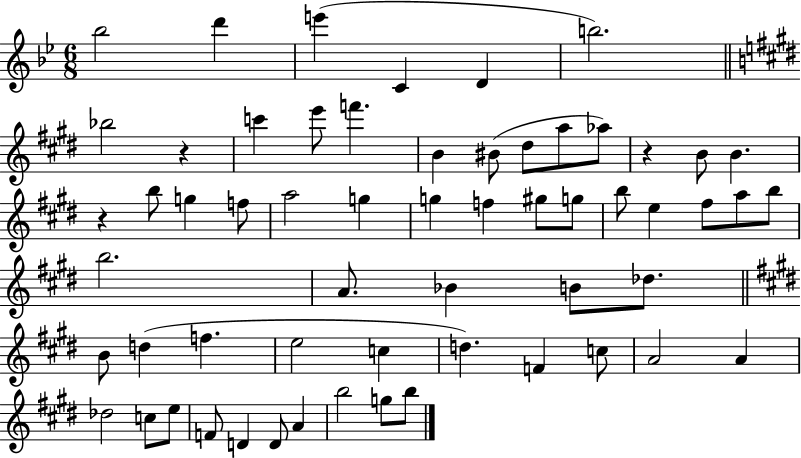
X:1
T:
M:6/8
L:1/8
K:Bb
b4 d'2 | (=e'2 C2 D2 | =b6) ||
K:E
_b4 z2 | =c'2 e' =f'3 | B2 (^B d a _a) | z2 B B3 |
z2 b =g2 =f | a4 =g2 | =g2 =f2 ^g =g | b e2 f a b |
b6 | A3/2 _B2 =B _d3/2 ||
K:E
B (=d2 =f3 | e4 =c2 | =d3) =F2 =c | A4 A2 |
_d4 =c e | =F =D2 =D A2 | b4 =g b |]